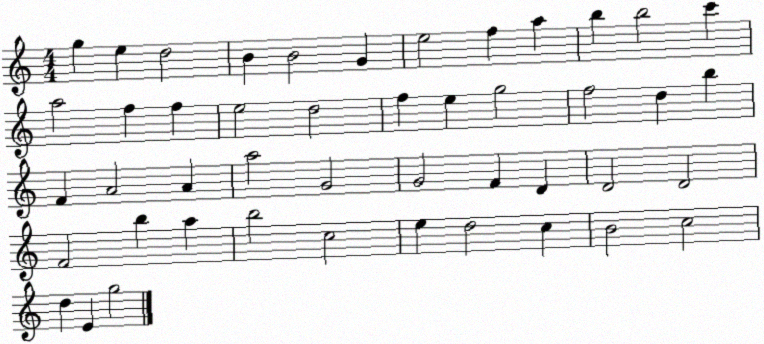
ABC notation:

X:1
T:
M:4/4
L:1/8
K:C
g2 e2 d4 | B2 B4 G2 | e4 f2 a2 | b2 b4 c'2 |
a4 f2 f2 | e4 d4 | f2 e2 g4 | f4 d2 b2 |
F2 A4 A2 | a4 G4 | G4 F2 D2 | D4 D4 |
F4 b2 a2 | b4 c4 | e2 d4 c2 | B4 c4 |
d2 E2 g4 |]